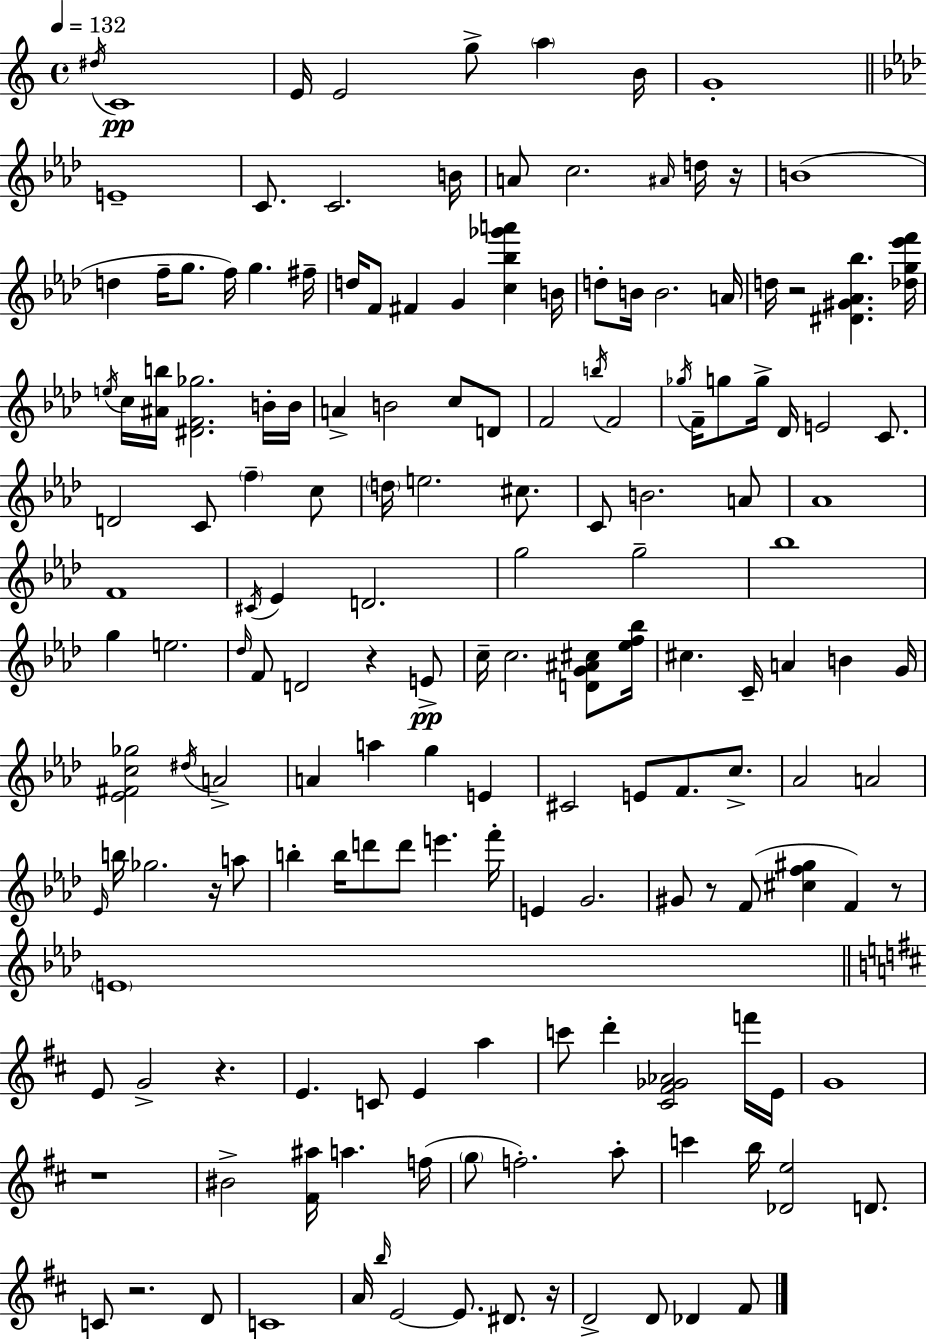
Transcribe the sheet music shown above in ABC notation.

X:1
T:
M:C
L:1/8
Q:1/4=132
K:Am
{/^d/2} !pp!C8 | E/2 E4 !accent!g a2 B/2 | .G8 ||
K:Ab
!tenuto!=E8 | C3/2 C6 =B/2 | =A c6 {^A/2} =d/2 z/2 | (=B8 |
=d2 !tenuto!f/2 g3/2 f/2) g3 !tenuto!^f/2 | =d/2 F ^F2 G2 [cb_g'=a']2 =B/2 | .=d =B/2 =B6 =A/2 | =d/2 z4 [^D^GAb]3 [_d=ge'f']/2 |
{/=e/2} c/2 [^A=b]/2 [^DF_g]6 .=B/2 =B/2 | !accent!=A2 =B4 c =D | F4 {/=b/2} F4 | {/_g/2} !tenuto!F/2 =g !accent!=g/2 D/2 =E4 C3/2 |
=D4 C !tenuto!f2 c | =d/2 =e6 ^c3/2 | C =B6 =A | A8 |
F8 | {/^C/2} E2 =D6 | g4 !tenuto!g4 | b8 |
g2 =e6 | {d/2} F =D4 z2 !pp!!accent!=E | !tenuto!c/2 c6 [=DG^A^c] [efb]/2 | ^c3 !tenuto!=C/2 =A2 =B2 G/2 |
[E^Fc_g]4 {/^d/2} !accent!=A4 | =A2 =a2 g2 =E2 | ^C4 =E F3/2 !accent!=c3/2 | A4 =A4 |
{E/2} =b/2 _g6 z/2 =a | .=b2 =b/2 =d' =d' =e'3 .f'/2 | =E2 G6 | ^G z (F [^cf^g]2 F2) z |
=E8 ||
K:D
E !accent!G4 z3 | E3 =C E2 a2 | =c' .d'2 [^CF_G_A]4 =f'/2 E/2 | G8 |
z8 | !accent!^B4 [F^a]/2 =a3 (=f/2 | g .=f6) .a | =c'2 b/2 [_De]4 =D3/2 |
=C z6 D | =C8 | A/2 {b/2} E4- E3/2 ^D3/2 z/2 | !accent!D4 D _D2 F |]